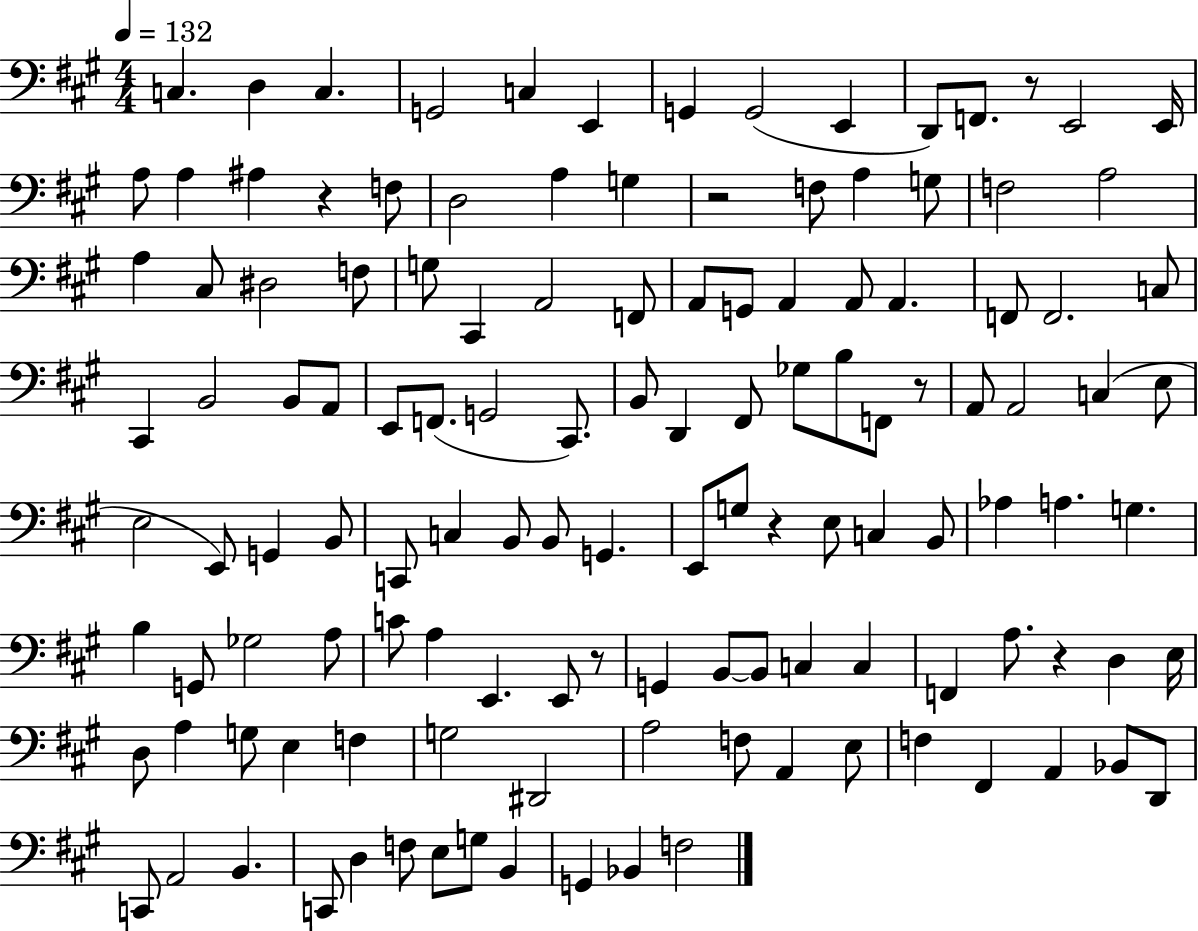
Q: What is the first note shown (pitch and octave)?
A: C3